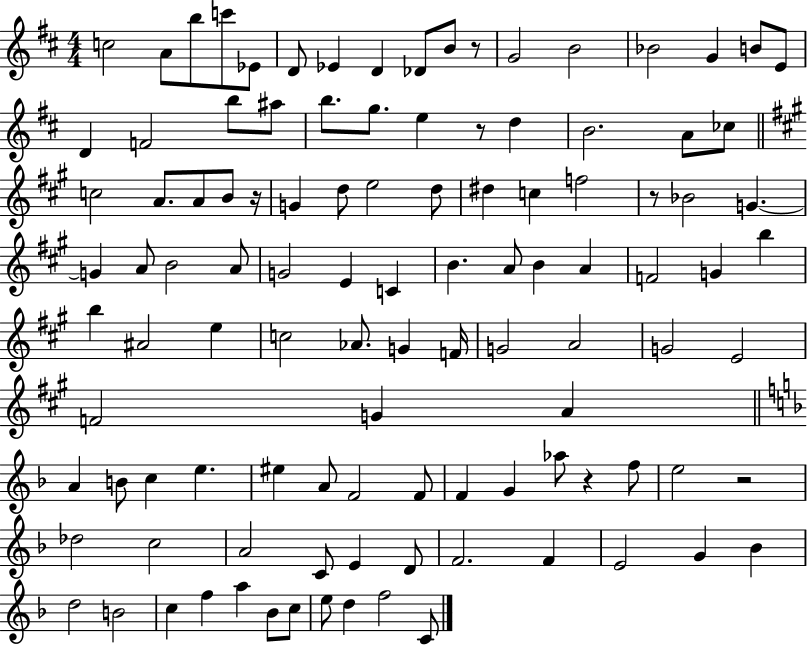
{
  \clef treble
  \numericTimeSignature
  \time 4/4
  \key d \major
  c''2 a'8 b''8 c'''8 ees'8 | d'8 ees'4 d'4 des'8 b'8 r8 | g'2 b'2 | bes'2 g'4 b'8 e'8 | \break d'4 f'2 b''8 ais''8 | b''8. g''8. e''4 r8 d''4 | b'2. a'8 ces''8 | \bar "||" \break \key a \major c''2 a'8. a'8 b'8 r16 | g'4 d''8 e''2 d''8 | dis''4 c''4 f''2 | r8 bes'2 g'4.~ | \break g'4 a'8 b'2 a'8 | g'2 e'4 c'4 | b'4. a'8 b'4 a'4 | f'2 g'4 b''4 | \break b''4 ais'2 e''4 | c''2 aes'8. g'4 f'16 | g'2 a'2 | g'2 e'2 | \break f'2 g'4 a'4 | \bar "||" \break \key f \major a'4 b'8 c''4 e''4. | eis''4 a'8 f'2 f'8 | f'4 g'4 aes''8 r4 f''8 | e''2 r2 | \break des''2 c''2 | a'2 c'8 e'4 d'8 | f'2. f'4 | e'2 g'4 bes'4 | \break d''2 b'2 | c''4 f''4 a''4 bes'8 c''8 | e''8 d''4 f''2 c'8 | \bar "|."
}